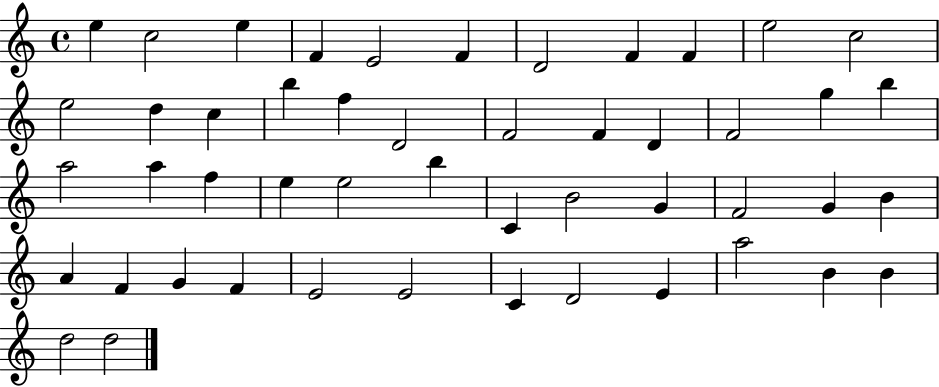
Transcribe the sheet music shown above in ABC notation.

X:1
T:
M:C
L:1/8
K:C
e2 c4 e2 | F2 E4 F2 | D4 F2 F2 | e4 c4 |
e4 d2 c2 | b2 f2 D4 | F4 F2 D2 | F4 g2 b2 |
a4 a2 f2 | e2 e4 b2 | C2 B4 G2 | F4 G2 B2 |
A2 F2 G2 F2 | E4 E4 | C2 D4 E2 | a4 B2 B2 |
d4 d4 |]